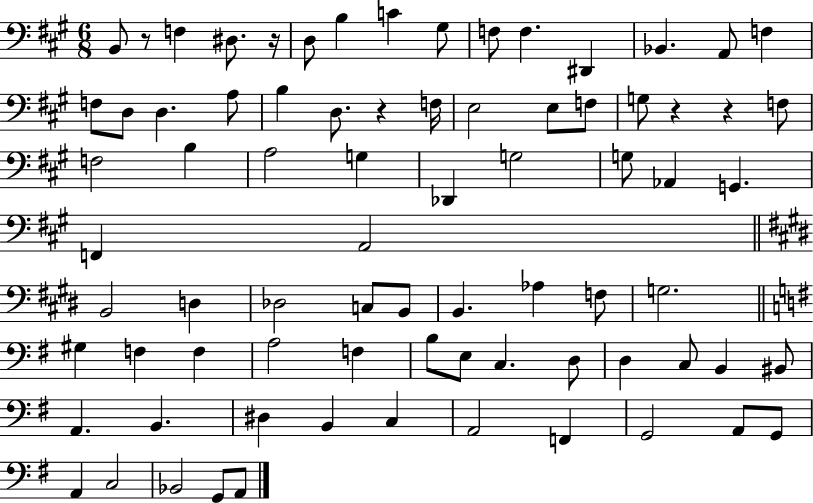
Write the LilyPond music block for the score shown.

{
  \clef bass
  \numericTimeSignature
  \time 6/8
  \key a \major
  b,8 r8 f4 dis8. r16 | d8 b4 c'4 gis8 | f8 f4. dis,4 | bes,4. a,8 f4 | \break f8 d8 d4. a8 | b4 d8. r4 f16 | e2 e8 f8 | g8 r4 r4 f8 | \break f2 b4 | a2 g4 | des,4 g2 | g8 aes,4 g,4. | \break f,4 a,2 | \bar "||" \break \key e \major b,2 d4 | des2 c8 b,8 | b,4. aes4 f8 | g2. | \break \bar "||" \break \key e \minor gis4 f4 f4 | a2 f4 | b8 e8 c4. d8 | d4 c8 b,4 bis,8 | \break a,4. b,4. | dis4 b,4 c4 | a,2 f,4 | g,2 a,8 g,8 | \break a,4 c2 | bes,2 g,8 a,8 | \bar "|."
}